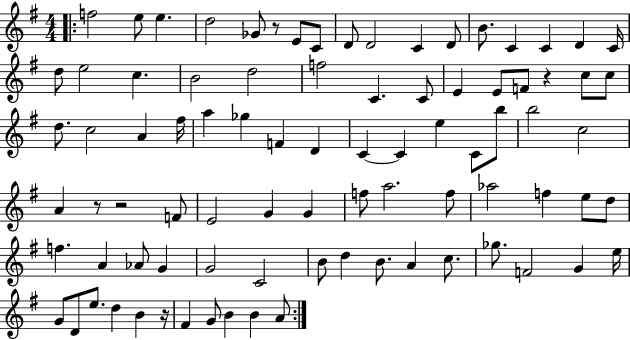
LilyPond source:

{
  \clef treble
  \numericTimeSignature
  \time 4/4
  \key g \major
  \repeat volta 2 { \bar ".|:" f''2 e''8 e''4. | d''2 ges'8 r8 e'8 c'8 | d'8 d'2 c'4 d'8 | b'8. c'4 c'4 d'4 c'16 | \break d''8 e''2 c''4. | b'2 d''2 | f''2 c'4. c'8 | e'4 e'8 f'8 r4 c''8 c''8 | \break d''8. c''2 a'4 fis''16 | a''4 ges''4 f'4 d'4 | c'4~ c'4 e''4 c'8 b''8 | b''2 c''2 | \break a'4 r8 r2 f'8 | e'2 g'4 g'4 | f''8 a''2. f''8 | aes''2 f''4 e''8 d''8 | \break f''4. a'4 aes'8 g'4 | g'2 c'2 | b'8 d''4 b'8. a'4 c''8. | ges''8. f'2 g'4 e''16 | \break g'8 d'8 e''8. d''4 b'4 r16 | fis'4 g'8 b'4 b'4 a'8 | }
}